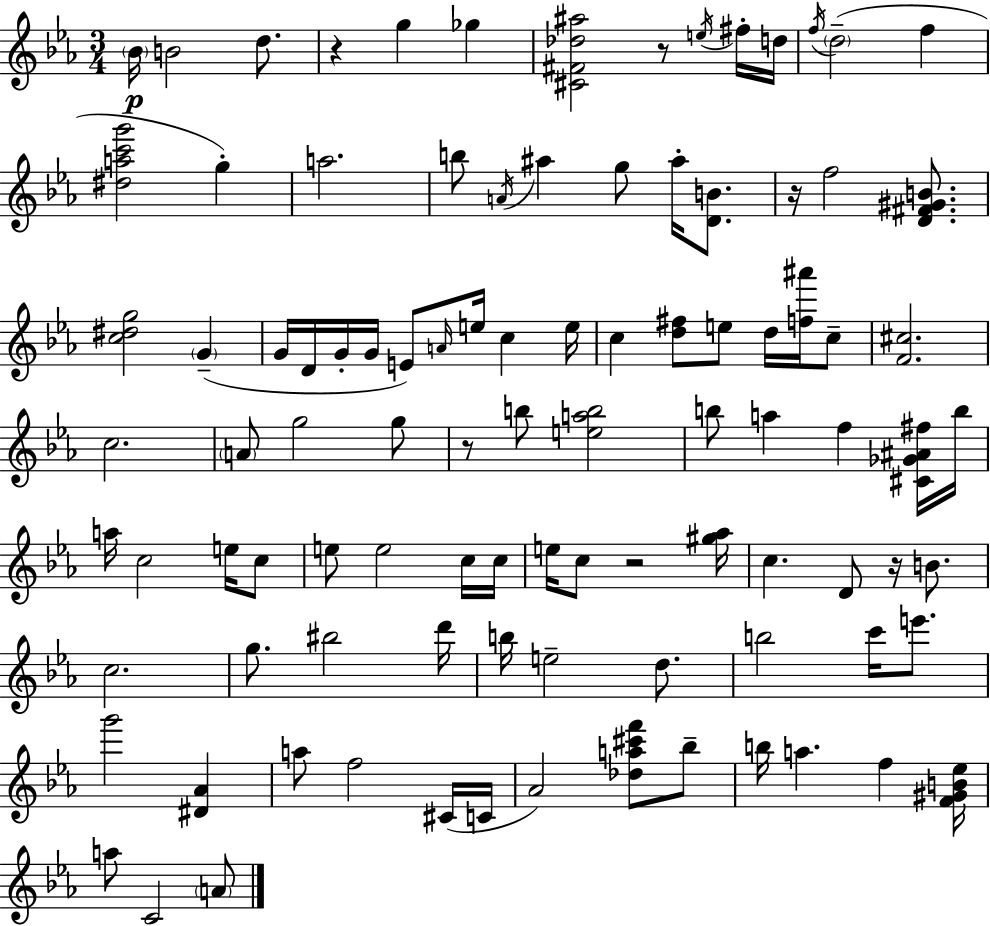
Bb4/s B4/h D5/e. R/q G5/q Gb5/q [C#4,F#4,Db5,A#5]/h R/e {E5/s} F#5/s D5/s {F5/s} D5/h F5/q [D#5,A5,C6,G6]/h G5/q A5/h. B5/e {A4/s} A#5/q G5/e A#5/s [D4,B4]/e. R/s F5/h [D4,F#4,G#4,B4]/e. [C5,D#5,G5]/h G4/q G4/s D4/s G4/s G4/s E4/e {A4/s} E5/s C5/q E5/s C5/q [D5,F#5]/e E5/e D5/s [F5,A#6]/s C5/e [F4,C#5]/h. C5/h. A4/e G5/h G5/e R/e B5/e [E5,A5,B5]/h B5/e A5/q F5/q [C#4,Gb4,A#4,F#5]/s B5/s A5/s C5/h E5/s C5/e E5/e E5/h C5/s C5/s E5/s C5/e R/h [G#5,Ab5]/s C5/q. D4/e R/s B4/e. C5/h. G5/e. B#5/h D6/s B5/s E5/h D5/e. B5/h C6/s E6/e. G6/h [D#4,Ab4]/q A5/e F5/h C#4/s C4/s Ab4/h [Db5,A5,C#6,F6]/e Bb5/e B5/s A5/q. F5/q [F4,G#4,B4,Eb5]/s A5/e C4/h A4/e